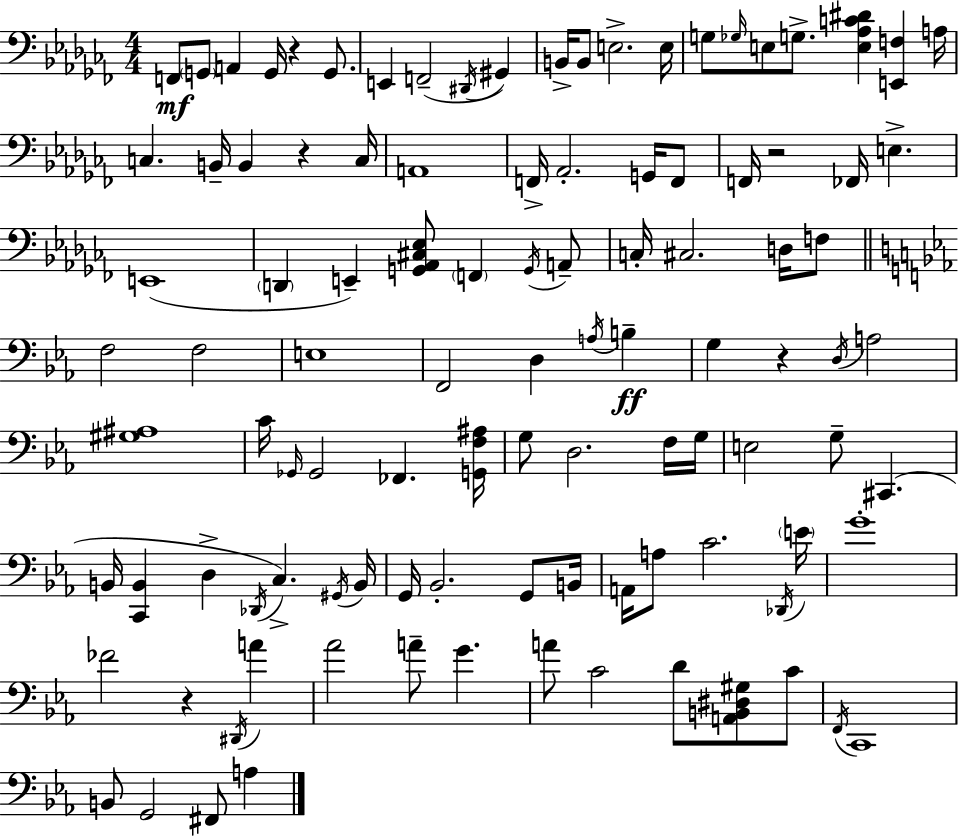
X:1
T:
M:4/4
L:1/8
K:Abm clef=bass
!mf!=F,, =G,, =A,,2 =G,,/2 z2 =G,,3/2 | =E,,2 (!tenuto!=F,,4 {/^D,,/2} ^G,,2) | !accent!=B,,/2 =B,, !accent!=E,6 =E,/2 | =G, {_G,/2} =E, !accent!=G,3/2 [=E,A,=C^D]2 [=E,,=F,]2 =A,/2 |
=C,3 !tenuto!=B,,/2 =B,,2 z2 =C,/2 | =A,,8 | !accent!=F,,/2 .A,,6 =G,,/2 =F,, | =F,,/2 z4 _F,,/2 !accent!=E,3 |
(=E,,8 | =D,,2 !tenuto!=E,,2) [=G,,A,,^C,_E,] =F,,2 {/=G,,/2} !tenuto!=A,, | .=C,/2 ^C,6 =D,/2 =F, ||
K:Cm clef=bass
F,4 F,4 | =E,8 | F,,4 D,2 {/=A,/2} !ff!!tenuto!=B,2 | G,2 z2 {/D,/2} =A,4 |
[^G,^A,]8 | C/2 {_G,,/2} _G,,4 _F,,3 [=G,,=F,^A,]/2 | G, D,6 F,/2 G,/2 | =E,4 !tenuto!G, (^C,,3 |
=B,,/2 [C,,=B,,]2 !accent!D,2 {/_D,,/2} !accent!C,3) {/^G,,/2} =B,,/2 | G,,/2 .B,,6 G,, =B,,/2 | =A,,/2 =A, C6 {/_D,,/2} =E/2 | .G8 |
_F4 z2 {/^D,,/2} =A2 | A4 !tenuto!=A G3 | =A C4 D [=A,,=B,,^D,^G,] C | {/F,,/2} C,,8 |
=B,, G,,4 ^F,, =A,2 |]